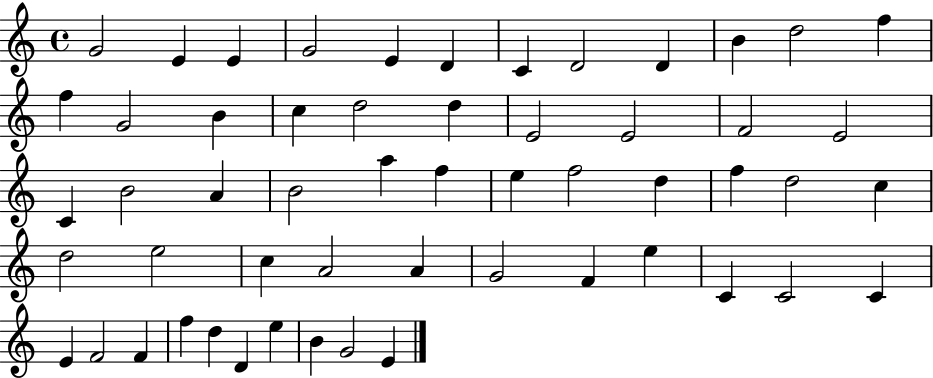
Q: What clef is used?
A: treble